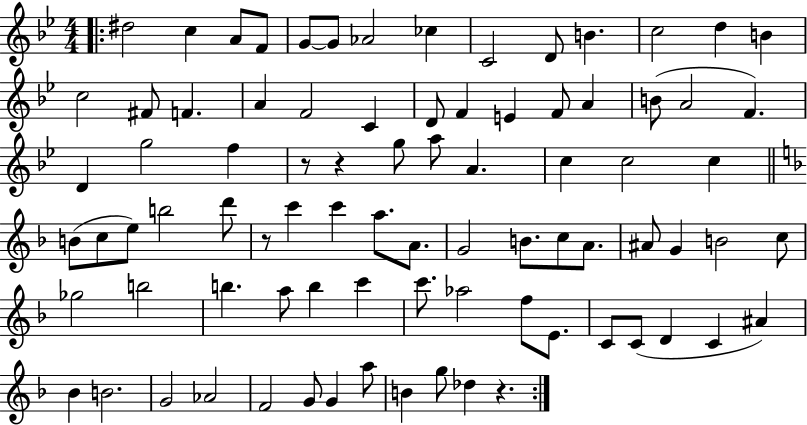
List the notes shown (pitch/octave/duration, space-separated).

D#5/h C5/q A4/e F4/e G4/e G4/e Ab4/h Cb5/q C4/h D4/e B4/q. C5/h D5/q B4/q C5/h F#4/e F4/q. A4/q F4/h C4/q D4/e F4/q E4/q F4/e A4/q B4/e A4/h F4/q. D4/q G5/h F5/q R/e R/q G5/e A5/e A4/q. C5/q C5/h C5/q B4/e C5/e E5/e B5/h D6/e R/e C6/q C6/q A5/e. A4/e. G4/h B4/e. C5/e A4/e. A#4/e G4/q B4/h C5/e Gb5/h B5/h B5/q. A5/e B5/q C6/q C6/e. Ab5/h F5/e E4/e. C4/e C4/e D4/q C4/q A#4/q Bb4/q B4/h. G4/h Ab4/h F4/h G4/e G4/q A5/e B4/q G5/e Db5/q R/q.